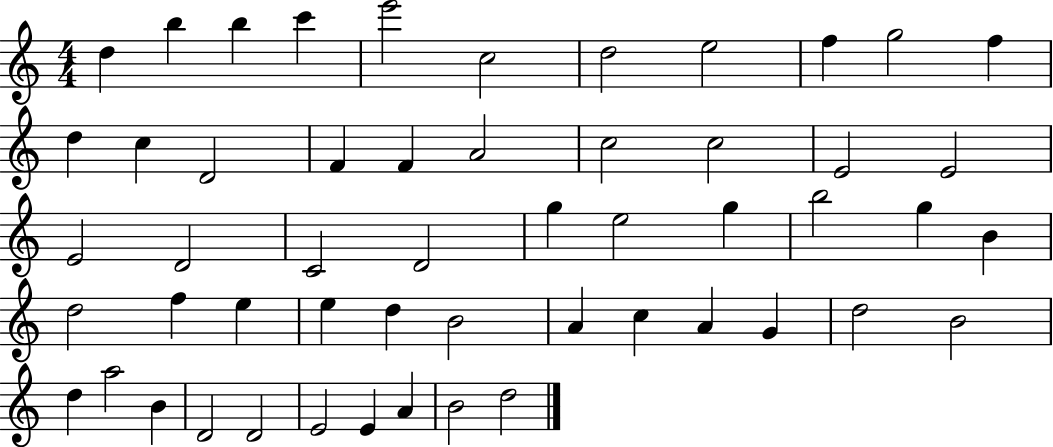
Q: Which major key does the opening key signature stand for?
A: C major